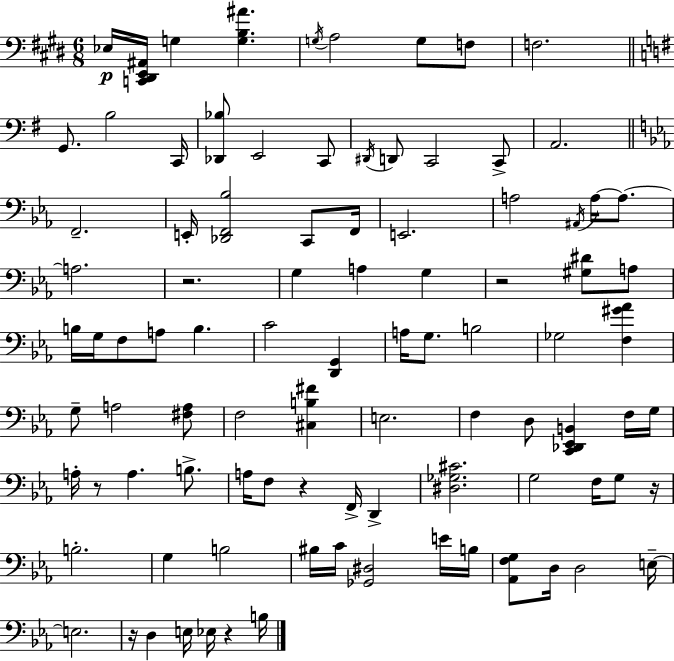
{
  \clef bass
  \numericTimeSignature
  \time 6/8
  \key e \major
  ees16\p <c, dis, e, ais,>16 g4 <g b ais'>4. | \acciaccatura { g16 } a2 g8 f8 | f2. | \bar "||" \break \key g \major g,8. b2 c,16 | <des, bes>8 e,2 c,8 | \acciaccatura { dis,16 } d,8 c,2 c,8-> | a,2. | \break \bar "||" \break \key ees \major f,2.-- | e,16-. <des, f, bes>2 c,8 f,16 | e,2. | a2 \acciaccatura { ais,16 } a16~ a8.~ | \break a2. | r2. | g4 a4 g4 | r2 <gis dis'>8 a8 | \break b16 g16 f8 a8 b4. | c'2 <d, g,>4 | a16 g8. b2 | ges2 <f gis' aes'>4 | \break g8-- a2 <fis a>8 | f2 <cis b fis'>4 | e2. | f4 d8 <c, des, ees, b,>4 f16 g16 | \break a16-. r8 a4. b8.-> | a16 f8 r4 f,16-> d,4-> | <dis ges cis'>2. | g2 f16 g8 r16 | \break b2.-. | g4 b2 | bis16 c'16 <ges, dis>2 e'16 b16 | <aes, f g>8 d16 d2 e16--~ | \break e2. | r16 d4 e16 ees16 r4 b16 | \bar "|."
}